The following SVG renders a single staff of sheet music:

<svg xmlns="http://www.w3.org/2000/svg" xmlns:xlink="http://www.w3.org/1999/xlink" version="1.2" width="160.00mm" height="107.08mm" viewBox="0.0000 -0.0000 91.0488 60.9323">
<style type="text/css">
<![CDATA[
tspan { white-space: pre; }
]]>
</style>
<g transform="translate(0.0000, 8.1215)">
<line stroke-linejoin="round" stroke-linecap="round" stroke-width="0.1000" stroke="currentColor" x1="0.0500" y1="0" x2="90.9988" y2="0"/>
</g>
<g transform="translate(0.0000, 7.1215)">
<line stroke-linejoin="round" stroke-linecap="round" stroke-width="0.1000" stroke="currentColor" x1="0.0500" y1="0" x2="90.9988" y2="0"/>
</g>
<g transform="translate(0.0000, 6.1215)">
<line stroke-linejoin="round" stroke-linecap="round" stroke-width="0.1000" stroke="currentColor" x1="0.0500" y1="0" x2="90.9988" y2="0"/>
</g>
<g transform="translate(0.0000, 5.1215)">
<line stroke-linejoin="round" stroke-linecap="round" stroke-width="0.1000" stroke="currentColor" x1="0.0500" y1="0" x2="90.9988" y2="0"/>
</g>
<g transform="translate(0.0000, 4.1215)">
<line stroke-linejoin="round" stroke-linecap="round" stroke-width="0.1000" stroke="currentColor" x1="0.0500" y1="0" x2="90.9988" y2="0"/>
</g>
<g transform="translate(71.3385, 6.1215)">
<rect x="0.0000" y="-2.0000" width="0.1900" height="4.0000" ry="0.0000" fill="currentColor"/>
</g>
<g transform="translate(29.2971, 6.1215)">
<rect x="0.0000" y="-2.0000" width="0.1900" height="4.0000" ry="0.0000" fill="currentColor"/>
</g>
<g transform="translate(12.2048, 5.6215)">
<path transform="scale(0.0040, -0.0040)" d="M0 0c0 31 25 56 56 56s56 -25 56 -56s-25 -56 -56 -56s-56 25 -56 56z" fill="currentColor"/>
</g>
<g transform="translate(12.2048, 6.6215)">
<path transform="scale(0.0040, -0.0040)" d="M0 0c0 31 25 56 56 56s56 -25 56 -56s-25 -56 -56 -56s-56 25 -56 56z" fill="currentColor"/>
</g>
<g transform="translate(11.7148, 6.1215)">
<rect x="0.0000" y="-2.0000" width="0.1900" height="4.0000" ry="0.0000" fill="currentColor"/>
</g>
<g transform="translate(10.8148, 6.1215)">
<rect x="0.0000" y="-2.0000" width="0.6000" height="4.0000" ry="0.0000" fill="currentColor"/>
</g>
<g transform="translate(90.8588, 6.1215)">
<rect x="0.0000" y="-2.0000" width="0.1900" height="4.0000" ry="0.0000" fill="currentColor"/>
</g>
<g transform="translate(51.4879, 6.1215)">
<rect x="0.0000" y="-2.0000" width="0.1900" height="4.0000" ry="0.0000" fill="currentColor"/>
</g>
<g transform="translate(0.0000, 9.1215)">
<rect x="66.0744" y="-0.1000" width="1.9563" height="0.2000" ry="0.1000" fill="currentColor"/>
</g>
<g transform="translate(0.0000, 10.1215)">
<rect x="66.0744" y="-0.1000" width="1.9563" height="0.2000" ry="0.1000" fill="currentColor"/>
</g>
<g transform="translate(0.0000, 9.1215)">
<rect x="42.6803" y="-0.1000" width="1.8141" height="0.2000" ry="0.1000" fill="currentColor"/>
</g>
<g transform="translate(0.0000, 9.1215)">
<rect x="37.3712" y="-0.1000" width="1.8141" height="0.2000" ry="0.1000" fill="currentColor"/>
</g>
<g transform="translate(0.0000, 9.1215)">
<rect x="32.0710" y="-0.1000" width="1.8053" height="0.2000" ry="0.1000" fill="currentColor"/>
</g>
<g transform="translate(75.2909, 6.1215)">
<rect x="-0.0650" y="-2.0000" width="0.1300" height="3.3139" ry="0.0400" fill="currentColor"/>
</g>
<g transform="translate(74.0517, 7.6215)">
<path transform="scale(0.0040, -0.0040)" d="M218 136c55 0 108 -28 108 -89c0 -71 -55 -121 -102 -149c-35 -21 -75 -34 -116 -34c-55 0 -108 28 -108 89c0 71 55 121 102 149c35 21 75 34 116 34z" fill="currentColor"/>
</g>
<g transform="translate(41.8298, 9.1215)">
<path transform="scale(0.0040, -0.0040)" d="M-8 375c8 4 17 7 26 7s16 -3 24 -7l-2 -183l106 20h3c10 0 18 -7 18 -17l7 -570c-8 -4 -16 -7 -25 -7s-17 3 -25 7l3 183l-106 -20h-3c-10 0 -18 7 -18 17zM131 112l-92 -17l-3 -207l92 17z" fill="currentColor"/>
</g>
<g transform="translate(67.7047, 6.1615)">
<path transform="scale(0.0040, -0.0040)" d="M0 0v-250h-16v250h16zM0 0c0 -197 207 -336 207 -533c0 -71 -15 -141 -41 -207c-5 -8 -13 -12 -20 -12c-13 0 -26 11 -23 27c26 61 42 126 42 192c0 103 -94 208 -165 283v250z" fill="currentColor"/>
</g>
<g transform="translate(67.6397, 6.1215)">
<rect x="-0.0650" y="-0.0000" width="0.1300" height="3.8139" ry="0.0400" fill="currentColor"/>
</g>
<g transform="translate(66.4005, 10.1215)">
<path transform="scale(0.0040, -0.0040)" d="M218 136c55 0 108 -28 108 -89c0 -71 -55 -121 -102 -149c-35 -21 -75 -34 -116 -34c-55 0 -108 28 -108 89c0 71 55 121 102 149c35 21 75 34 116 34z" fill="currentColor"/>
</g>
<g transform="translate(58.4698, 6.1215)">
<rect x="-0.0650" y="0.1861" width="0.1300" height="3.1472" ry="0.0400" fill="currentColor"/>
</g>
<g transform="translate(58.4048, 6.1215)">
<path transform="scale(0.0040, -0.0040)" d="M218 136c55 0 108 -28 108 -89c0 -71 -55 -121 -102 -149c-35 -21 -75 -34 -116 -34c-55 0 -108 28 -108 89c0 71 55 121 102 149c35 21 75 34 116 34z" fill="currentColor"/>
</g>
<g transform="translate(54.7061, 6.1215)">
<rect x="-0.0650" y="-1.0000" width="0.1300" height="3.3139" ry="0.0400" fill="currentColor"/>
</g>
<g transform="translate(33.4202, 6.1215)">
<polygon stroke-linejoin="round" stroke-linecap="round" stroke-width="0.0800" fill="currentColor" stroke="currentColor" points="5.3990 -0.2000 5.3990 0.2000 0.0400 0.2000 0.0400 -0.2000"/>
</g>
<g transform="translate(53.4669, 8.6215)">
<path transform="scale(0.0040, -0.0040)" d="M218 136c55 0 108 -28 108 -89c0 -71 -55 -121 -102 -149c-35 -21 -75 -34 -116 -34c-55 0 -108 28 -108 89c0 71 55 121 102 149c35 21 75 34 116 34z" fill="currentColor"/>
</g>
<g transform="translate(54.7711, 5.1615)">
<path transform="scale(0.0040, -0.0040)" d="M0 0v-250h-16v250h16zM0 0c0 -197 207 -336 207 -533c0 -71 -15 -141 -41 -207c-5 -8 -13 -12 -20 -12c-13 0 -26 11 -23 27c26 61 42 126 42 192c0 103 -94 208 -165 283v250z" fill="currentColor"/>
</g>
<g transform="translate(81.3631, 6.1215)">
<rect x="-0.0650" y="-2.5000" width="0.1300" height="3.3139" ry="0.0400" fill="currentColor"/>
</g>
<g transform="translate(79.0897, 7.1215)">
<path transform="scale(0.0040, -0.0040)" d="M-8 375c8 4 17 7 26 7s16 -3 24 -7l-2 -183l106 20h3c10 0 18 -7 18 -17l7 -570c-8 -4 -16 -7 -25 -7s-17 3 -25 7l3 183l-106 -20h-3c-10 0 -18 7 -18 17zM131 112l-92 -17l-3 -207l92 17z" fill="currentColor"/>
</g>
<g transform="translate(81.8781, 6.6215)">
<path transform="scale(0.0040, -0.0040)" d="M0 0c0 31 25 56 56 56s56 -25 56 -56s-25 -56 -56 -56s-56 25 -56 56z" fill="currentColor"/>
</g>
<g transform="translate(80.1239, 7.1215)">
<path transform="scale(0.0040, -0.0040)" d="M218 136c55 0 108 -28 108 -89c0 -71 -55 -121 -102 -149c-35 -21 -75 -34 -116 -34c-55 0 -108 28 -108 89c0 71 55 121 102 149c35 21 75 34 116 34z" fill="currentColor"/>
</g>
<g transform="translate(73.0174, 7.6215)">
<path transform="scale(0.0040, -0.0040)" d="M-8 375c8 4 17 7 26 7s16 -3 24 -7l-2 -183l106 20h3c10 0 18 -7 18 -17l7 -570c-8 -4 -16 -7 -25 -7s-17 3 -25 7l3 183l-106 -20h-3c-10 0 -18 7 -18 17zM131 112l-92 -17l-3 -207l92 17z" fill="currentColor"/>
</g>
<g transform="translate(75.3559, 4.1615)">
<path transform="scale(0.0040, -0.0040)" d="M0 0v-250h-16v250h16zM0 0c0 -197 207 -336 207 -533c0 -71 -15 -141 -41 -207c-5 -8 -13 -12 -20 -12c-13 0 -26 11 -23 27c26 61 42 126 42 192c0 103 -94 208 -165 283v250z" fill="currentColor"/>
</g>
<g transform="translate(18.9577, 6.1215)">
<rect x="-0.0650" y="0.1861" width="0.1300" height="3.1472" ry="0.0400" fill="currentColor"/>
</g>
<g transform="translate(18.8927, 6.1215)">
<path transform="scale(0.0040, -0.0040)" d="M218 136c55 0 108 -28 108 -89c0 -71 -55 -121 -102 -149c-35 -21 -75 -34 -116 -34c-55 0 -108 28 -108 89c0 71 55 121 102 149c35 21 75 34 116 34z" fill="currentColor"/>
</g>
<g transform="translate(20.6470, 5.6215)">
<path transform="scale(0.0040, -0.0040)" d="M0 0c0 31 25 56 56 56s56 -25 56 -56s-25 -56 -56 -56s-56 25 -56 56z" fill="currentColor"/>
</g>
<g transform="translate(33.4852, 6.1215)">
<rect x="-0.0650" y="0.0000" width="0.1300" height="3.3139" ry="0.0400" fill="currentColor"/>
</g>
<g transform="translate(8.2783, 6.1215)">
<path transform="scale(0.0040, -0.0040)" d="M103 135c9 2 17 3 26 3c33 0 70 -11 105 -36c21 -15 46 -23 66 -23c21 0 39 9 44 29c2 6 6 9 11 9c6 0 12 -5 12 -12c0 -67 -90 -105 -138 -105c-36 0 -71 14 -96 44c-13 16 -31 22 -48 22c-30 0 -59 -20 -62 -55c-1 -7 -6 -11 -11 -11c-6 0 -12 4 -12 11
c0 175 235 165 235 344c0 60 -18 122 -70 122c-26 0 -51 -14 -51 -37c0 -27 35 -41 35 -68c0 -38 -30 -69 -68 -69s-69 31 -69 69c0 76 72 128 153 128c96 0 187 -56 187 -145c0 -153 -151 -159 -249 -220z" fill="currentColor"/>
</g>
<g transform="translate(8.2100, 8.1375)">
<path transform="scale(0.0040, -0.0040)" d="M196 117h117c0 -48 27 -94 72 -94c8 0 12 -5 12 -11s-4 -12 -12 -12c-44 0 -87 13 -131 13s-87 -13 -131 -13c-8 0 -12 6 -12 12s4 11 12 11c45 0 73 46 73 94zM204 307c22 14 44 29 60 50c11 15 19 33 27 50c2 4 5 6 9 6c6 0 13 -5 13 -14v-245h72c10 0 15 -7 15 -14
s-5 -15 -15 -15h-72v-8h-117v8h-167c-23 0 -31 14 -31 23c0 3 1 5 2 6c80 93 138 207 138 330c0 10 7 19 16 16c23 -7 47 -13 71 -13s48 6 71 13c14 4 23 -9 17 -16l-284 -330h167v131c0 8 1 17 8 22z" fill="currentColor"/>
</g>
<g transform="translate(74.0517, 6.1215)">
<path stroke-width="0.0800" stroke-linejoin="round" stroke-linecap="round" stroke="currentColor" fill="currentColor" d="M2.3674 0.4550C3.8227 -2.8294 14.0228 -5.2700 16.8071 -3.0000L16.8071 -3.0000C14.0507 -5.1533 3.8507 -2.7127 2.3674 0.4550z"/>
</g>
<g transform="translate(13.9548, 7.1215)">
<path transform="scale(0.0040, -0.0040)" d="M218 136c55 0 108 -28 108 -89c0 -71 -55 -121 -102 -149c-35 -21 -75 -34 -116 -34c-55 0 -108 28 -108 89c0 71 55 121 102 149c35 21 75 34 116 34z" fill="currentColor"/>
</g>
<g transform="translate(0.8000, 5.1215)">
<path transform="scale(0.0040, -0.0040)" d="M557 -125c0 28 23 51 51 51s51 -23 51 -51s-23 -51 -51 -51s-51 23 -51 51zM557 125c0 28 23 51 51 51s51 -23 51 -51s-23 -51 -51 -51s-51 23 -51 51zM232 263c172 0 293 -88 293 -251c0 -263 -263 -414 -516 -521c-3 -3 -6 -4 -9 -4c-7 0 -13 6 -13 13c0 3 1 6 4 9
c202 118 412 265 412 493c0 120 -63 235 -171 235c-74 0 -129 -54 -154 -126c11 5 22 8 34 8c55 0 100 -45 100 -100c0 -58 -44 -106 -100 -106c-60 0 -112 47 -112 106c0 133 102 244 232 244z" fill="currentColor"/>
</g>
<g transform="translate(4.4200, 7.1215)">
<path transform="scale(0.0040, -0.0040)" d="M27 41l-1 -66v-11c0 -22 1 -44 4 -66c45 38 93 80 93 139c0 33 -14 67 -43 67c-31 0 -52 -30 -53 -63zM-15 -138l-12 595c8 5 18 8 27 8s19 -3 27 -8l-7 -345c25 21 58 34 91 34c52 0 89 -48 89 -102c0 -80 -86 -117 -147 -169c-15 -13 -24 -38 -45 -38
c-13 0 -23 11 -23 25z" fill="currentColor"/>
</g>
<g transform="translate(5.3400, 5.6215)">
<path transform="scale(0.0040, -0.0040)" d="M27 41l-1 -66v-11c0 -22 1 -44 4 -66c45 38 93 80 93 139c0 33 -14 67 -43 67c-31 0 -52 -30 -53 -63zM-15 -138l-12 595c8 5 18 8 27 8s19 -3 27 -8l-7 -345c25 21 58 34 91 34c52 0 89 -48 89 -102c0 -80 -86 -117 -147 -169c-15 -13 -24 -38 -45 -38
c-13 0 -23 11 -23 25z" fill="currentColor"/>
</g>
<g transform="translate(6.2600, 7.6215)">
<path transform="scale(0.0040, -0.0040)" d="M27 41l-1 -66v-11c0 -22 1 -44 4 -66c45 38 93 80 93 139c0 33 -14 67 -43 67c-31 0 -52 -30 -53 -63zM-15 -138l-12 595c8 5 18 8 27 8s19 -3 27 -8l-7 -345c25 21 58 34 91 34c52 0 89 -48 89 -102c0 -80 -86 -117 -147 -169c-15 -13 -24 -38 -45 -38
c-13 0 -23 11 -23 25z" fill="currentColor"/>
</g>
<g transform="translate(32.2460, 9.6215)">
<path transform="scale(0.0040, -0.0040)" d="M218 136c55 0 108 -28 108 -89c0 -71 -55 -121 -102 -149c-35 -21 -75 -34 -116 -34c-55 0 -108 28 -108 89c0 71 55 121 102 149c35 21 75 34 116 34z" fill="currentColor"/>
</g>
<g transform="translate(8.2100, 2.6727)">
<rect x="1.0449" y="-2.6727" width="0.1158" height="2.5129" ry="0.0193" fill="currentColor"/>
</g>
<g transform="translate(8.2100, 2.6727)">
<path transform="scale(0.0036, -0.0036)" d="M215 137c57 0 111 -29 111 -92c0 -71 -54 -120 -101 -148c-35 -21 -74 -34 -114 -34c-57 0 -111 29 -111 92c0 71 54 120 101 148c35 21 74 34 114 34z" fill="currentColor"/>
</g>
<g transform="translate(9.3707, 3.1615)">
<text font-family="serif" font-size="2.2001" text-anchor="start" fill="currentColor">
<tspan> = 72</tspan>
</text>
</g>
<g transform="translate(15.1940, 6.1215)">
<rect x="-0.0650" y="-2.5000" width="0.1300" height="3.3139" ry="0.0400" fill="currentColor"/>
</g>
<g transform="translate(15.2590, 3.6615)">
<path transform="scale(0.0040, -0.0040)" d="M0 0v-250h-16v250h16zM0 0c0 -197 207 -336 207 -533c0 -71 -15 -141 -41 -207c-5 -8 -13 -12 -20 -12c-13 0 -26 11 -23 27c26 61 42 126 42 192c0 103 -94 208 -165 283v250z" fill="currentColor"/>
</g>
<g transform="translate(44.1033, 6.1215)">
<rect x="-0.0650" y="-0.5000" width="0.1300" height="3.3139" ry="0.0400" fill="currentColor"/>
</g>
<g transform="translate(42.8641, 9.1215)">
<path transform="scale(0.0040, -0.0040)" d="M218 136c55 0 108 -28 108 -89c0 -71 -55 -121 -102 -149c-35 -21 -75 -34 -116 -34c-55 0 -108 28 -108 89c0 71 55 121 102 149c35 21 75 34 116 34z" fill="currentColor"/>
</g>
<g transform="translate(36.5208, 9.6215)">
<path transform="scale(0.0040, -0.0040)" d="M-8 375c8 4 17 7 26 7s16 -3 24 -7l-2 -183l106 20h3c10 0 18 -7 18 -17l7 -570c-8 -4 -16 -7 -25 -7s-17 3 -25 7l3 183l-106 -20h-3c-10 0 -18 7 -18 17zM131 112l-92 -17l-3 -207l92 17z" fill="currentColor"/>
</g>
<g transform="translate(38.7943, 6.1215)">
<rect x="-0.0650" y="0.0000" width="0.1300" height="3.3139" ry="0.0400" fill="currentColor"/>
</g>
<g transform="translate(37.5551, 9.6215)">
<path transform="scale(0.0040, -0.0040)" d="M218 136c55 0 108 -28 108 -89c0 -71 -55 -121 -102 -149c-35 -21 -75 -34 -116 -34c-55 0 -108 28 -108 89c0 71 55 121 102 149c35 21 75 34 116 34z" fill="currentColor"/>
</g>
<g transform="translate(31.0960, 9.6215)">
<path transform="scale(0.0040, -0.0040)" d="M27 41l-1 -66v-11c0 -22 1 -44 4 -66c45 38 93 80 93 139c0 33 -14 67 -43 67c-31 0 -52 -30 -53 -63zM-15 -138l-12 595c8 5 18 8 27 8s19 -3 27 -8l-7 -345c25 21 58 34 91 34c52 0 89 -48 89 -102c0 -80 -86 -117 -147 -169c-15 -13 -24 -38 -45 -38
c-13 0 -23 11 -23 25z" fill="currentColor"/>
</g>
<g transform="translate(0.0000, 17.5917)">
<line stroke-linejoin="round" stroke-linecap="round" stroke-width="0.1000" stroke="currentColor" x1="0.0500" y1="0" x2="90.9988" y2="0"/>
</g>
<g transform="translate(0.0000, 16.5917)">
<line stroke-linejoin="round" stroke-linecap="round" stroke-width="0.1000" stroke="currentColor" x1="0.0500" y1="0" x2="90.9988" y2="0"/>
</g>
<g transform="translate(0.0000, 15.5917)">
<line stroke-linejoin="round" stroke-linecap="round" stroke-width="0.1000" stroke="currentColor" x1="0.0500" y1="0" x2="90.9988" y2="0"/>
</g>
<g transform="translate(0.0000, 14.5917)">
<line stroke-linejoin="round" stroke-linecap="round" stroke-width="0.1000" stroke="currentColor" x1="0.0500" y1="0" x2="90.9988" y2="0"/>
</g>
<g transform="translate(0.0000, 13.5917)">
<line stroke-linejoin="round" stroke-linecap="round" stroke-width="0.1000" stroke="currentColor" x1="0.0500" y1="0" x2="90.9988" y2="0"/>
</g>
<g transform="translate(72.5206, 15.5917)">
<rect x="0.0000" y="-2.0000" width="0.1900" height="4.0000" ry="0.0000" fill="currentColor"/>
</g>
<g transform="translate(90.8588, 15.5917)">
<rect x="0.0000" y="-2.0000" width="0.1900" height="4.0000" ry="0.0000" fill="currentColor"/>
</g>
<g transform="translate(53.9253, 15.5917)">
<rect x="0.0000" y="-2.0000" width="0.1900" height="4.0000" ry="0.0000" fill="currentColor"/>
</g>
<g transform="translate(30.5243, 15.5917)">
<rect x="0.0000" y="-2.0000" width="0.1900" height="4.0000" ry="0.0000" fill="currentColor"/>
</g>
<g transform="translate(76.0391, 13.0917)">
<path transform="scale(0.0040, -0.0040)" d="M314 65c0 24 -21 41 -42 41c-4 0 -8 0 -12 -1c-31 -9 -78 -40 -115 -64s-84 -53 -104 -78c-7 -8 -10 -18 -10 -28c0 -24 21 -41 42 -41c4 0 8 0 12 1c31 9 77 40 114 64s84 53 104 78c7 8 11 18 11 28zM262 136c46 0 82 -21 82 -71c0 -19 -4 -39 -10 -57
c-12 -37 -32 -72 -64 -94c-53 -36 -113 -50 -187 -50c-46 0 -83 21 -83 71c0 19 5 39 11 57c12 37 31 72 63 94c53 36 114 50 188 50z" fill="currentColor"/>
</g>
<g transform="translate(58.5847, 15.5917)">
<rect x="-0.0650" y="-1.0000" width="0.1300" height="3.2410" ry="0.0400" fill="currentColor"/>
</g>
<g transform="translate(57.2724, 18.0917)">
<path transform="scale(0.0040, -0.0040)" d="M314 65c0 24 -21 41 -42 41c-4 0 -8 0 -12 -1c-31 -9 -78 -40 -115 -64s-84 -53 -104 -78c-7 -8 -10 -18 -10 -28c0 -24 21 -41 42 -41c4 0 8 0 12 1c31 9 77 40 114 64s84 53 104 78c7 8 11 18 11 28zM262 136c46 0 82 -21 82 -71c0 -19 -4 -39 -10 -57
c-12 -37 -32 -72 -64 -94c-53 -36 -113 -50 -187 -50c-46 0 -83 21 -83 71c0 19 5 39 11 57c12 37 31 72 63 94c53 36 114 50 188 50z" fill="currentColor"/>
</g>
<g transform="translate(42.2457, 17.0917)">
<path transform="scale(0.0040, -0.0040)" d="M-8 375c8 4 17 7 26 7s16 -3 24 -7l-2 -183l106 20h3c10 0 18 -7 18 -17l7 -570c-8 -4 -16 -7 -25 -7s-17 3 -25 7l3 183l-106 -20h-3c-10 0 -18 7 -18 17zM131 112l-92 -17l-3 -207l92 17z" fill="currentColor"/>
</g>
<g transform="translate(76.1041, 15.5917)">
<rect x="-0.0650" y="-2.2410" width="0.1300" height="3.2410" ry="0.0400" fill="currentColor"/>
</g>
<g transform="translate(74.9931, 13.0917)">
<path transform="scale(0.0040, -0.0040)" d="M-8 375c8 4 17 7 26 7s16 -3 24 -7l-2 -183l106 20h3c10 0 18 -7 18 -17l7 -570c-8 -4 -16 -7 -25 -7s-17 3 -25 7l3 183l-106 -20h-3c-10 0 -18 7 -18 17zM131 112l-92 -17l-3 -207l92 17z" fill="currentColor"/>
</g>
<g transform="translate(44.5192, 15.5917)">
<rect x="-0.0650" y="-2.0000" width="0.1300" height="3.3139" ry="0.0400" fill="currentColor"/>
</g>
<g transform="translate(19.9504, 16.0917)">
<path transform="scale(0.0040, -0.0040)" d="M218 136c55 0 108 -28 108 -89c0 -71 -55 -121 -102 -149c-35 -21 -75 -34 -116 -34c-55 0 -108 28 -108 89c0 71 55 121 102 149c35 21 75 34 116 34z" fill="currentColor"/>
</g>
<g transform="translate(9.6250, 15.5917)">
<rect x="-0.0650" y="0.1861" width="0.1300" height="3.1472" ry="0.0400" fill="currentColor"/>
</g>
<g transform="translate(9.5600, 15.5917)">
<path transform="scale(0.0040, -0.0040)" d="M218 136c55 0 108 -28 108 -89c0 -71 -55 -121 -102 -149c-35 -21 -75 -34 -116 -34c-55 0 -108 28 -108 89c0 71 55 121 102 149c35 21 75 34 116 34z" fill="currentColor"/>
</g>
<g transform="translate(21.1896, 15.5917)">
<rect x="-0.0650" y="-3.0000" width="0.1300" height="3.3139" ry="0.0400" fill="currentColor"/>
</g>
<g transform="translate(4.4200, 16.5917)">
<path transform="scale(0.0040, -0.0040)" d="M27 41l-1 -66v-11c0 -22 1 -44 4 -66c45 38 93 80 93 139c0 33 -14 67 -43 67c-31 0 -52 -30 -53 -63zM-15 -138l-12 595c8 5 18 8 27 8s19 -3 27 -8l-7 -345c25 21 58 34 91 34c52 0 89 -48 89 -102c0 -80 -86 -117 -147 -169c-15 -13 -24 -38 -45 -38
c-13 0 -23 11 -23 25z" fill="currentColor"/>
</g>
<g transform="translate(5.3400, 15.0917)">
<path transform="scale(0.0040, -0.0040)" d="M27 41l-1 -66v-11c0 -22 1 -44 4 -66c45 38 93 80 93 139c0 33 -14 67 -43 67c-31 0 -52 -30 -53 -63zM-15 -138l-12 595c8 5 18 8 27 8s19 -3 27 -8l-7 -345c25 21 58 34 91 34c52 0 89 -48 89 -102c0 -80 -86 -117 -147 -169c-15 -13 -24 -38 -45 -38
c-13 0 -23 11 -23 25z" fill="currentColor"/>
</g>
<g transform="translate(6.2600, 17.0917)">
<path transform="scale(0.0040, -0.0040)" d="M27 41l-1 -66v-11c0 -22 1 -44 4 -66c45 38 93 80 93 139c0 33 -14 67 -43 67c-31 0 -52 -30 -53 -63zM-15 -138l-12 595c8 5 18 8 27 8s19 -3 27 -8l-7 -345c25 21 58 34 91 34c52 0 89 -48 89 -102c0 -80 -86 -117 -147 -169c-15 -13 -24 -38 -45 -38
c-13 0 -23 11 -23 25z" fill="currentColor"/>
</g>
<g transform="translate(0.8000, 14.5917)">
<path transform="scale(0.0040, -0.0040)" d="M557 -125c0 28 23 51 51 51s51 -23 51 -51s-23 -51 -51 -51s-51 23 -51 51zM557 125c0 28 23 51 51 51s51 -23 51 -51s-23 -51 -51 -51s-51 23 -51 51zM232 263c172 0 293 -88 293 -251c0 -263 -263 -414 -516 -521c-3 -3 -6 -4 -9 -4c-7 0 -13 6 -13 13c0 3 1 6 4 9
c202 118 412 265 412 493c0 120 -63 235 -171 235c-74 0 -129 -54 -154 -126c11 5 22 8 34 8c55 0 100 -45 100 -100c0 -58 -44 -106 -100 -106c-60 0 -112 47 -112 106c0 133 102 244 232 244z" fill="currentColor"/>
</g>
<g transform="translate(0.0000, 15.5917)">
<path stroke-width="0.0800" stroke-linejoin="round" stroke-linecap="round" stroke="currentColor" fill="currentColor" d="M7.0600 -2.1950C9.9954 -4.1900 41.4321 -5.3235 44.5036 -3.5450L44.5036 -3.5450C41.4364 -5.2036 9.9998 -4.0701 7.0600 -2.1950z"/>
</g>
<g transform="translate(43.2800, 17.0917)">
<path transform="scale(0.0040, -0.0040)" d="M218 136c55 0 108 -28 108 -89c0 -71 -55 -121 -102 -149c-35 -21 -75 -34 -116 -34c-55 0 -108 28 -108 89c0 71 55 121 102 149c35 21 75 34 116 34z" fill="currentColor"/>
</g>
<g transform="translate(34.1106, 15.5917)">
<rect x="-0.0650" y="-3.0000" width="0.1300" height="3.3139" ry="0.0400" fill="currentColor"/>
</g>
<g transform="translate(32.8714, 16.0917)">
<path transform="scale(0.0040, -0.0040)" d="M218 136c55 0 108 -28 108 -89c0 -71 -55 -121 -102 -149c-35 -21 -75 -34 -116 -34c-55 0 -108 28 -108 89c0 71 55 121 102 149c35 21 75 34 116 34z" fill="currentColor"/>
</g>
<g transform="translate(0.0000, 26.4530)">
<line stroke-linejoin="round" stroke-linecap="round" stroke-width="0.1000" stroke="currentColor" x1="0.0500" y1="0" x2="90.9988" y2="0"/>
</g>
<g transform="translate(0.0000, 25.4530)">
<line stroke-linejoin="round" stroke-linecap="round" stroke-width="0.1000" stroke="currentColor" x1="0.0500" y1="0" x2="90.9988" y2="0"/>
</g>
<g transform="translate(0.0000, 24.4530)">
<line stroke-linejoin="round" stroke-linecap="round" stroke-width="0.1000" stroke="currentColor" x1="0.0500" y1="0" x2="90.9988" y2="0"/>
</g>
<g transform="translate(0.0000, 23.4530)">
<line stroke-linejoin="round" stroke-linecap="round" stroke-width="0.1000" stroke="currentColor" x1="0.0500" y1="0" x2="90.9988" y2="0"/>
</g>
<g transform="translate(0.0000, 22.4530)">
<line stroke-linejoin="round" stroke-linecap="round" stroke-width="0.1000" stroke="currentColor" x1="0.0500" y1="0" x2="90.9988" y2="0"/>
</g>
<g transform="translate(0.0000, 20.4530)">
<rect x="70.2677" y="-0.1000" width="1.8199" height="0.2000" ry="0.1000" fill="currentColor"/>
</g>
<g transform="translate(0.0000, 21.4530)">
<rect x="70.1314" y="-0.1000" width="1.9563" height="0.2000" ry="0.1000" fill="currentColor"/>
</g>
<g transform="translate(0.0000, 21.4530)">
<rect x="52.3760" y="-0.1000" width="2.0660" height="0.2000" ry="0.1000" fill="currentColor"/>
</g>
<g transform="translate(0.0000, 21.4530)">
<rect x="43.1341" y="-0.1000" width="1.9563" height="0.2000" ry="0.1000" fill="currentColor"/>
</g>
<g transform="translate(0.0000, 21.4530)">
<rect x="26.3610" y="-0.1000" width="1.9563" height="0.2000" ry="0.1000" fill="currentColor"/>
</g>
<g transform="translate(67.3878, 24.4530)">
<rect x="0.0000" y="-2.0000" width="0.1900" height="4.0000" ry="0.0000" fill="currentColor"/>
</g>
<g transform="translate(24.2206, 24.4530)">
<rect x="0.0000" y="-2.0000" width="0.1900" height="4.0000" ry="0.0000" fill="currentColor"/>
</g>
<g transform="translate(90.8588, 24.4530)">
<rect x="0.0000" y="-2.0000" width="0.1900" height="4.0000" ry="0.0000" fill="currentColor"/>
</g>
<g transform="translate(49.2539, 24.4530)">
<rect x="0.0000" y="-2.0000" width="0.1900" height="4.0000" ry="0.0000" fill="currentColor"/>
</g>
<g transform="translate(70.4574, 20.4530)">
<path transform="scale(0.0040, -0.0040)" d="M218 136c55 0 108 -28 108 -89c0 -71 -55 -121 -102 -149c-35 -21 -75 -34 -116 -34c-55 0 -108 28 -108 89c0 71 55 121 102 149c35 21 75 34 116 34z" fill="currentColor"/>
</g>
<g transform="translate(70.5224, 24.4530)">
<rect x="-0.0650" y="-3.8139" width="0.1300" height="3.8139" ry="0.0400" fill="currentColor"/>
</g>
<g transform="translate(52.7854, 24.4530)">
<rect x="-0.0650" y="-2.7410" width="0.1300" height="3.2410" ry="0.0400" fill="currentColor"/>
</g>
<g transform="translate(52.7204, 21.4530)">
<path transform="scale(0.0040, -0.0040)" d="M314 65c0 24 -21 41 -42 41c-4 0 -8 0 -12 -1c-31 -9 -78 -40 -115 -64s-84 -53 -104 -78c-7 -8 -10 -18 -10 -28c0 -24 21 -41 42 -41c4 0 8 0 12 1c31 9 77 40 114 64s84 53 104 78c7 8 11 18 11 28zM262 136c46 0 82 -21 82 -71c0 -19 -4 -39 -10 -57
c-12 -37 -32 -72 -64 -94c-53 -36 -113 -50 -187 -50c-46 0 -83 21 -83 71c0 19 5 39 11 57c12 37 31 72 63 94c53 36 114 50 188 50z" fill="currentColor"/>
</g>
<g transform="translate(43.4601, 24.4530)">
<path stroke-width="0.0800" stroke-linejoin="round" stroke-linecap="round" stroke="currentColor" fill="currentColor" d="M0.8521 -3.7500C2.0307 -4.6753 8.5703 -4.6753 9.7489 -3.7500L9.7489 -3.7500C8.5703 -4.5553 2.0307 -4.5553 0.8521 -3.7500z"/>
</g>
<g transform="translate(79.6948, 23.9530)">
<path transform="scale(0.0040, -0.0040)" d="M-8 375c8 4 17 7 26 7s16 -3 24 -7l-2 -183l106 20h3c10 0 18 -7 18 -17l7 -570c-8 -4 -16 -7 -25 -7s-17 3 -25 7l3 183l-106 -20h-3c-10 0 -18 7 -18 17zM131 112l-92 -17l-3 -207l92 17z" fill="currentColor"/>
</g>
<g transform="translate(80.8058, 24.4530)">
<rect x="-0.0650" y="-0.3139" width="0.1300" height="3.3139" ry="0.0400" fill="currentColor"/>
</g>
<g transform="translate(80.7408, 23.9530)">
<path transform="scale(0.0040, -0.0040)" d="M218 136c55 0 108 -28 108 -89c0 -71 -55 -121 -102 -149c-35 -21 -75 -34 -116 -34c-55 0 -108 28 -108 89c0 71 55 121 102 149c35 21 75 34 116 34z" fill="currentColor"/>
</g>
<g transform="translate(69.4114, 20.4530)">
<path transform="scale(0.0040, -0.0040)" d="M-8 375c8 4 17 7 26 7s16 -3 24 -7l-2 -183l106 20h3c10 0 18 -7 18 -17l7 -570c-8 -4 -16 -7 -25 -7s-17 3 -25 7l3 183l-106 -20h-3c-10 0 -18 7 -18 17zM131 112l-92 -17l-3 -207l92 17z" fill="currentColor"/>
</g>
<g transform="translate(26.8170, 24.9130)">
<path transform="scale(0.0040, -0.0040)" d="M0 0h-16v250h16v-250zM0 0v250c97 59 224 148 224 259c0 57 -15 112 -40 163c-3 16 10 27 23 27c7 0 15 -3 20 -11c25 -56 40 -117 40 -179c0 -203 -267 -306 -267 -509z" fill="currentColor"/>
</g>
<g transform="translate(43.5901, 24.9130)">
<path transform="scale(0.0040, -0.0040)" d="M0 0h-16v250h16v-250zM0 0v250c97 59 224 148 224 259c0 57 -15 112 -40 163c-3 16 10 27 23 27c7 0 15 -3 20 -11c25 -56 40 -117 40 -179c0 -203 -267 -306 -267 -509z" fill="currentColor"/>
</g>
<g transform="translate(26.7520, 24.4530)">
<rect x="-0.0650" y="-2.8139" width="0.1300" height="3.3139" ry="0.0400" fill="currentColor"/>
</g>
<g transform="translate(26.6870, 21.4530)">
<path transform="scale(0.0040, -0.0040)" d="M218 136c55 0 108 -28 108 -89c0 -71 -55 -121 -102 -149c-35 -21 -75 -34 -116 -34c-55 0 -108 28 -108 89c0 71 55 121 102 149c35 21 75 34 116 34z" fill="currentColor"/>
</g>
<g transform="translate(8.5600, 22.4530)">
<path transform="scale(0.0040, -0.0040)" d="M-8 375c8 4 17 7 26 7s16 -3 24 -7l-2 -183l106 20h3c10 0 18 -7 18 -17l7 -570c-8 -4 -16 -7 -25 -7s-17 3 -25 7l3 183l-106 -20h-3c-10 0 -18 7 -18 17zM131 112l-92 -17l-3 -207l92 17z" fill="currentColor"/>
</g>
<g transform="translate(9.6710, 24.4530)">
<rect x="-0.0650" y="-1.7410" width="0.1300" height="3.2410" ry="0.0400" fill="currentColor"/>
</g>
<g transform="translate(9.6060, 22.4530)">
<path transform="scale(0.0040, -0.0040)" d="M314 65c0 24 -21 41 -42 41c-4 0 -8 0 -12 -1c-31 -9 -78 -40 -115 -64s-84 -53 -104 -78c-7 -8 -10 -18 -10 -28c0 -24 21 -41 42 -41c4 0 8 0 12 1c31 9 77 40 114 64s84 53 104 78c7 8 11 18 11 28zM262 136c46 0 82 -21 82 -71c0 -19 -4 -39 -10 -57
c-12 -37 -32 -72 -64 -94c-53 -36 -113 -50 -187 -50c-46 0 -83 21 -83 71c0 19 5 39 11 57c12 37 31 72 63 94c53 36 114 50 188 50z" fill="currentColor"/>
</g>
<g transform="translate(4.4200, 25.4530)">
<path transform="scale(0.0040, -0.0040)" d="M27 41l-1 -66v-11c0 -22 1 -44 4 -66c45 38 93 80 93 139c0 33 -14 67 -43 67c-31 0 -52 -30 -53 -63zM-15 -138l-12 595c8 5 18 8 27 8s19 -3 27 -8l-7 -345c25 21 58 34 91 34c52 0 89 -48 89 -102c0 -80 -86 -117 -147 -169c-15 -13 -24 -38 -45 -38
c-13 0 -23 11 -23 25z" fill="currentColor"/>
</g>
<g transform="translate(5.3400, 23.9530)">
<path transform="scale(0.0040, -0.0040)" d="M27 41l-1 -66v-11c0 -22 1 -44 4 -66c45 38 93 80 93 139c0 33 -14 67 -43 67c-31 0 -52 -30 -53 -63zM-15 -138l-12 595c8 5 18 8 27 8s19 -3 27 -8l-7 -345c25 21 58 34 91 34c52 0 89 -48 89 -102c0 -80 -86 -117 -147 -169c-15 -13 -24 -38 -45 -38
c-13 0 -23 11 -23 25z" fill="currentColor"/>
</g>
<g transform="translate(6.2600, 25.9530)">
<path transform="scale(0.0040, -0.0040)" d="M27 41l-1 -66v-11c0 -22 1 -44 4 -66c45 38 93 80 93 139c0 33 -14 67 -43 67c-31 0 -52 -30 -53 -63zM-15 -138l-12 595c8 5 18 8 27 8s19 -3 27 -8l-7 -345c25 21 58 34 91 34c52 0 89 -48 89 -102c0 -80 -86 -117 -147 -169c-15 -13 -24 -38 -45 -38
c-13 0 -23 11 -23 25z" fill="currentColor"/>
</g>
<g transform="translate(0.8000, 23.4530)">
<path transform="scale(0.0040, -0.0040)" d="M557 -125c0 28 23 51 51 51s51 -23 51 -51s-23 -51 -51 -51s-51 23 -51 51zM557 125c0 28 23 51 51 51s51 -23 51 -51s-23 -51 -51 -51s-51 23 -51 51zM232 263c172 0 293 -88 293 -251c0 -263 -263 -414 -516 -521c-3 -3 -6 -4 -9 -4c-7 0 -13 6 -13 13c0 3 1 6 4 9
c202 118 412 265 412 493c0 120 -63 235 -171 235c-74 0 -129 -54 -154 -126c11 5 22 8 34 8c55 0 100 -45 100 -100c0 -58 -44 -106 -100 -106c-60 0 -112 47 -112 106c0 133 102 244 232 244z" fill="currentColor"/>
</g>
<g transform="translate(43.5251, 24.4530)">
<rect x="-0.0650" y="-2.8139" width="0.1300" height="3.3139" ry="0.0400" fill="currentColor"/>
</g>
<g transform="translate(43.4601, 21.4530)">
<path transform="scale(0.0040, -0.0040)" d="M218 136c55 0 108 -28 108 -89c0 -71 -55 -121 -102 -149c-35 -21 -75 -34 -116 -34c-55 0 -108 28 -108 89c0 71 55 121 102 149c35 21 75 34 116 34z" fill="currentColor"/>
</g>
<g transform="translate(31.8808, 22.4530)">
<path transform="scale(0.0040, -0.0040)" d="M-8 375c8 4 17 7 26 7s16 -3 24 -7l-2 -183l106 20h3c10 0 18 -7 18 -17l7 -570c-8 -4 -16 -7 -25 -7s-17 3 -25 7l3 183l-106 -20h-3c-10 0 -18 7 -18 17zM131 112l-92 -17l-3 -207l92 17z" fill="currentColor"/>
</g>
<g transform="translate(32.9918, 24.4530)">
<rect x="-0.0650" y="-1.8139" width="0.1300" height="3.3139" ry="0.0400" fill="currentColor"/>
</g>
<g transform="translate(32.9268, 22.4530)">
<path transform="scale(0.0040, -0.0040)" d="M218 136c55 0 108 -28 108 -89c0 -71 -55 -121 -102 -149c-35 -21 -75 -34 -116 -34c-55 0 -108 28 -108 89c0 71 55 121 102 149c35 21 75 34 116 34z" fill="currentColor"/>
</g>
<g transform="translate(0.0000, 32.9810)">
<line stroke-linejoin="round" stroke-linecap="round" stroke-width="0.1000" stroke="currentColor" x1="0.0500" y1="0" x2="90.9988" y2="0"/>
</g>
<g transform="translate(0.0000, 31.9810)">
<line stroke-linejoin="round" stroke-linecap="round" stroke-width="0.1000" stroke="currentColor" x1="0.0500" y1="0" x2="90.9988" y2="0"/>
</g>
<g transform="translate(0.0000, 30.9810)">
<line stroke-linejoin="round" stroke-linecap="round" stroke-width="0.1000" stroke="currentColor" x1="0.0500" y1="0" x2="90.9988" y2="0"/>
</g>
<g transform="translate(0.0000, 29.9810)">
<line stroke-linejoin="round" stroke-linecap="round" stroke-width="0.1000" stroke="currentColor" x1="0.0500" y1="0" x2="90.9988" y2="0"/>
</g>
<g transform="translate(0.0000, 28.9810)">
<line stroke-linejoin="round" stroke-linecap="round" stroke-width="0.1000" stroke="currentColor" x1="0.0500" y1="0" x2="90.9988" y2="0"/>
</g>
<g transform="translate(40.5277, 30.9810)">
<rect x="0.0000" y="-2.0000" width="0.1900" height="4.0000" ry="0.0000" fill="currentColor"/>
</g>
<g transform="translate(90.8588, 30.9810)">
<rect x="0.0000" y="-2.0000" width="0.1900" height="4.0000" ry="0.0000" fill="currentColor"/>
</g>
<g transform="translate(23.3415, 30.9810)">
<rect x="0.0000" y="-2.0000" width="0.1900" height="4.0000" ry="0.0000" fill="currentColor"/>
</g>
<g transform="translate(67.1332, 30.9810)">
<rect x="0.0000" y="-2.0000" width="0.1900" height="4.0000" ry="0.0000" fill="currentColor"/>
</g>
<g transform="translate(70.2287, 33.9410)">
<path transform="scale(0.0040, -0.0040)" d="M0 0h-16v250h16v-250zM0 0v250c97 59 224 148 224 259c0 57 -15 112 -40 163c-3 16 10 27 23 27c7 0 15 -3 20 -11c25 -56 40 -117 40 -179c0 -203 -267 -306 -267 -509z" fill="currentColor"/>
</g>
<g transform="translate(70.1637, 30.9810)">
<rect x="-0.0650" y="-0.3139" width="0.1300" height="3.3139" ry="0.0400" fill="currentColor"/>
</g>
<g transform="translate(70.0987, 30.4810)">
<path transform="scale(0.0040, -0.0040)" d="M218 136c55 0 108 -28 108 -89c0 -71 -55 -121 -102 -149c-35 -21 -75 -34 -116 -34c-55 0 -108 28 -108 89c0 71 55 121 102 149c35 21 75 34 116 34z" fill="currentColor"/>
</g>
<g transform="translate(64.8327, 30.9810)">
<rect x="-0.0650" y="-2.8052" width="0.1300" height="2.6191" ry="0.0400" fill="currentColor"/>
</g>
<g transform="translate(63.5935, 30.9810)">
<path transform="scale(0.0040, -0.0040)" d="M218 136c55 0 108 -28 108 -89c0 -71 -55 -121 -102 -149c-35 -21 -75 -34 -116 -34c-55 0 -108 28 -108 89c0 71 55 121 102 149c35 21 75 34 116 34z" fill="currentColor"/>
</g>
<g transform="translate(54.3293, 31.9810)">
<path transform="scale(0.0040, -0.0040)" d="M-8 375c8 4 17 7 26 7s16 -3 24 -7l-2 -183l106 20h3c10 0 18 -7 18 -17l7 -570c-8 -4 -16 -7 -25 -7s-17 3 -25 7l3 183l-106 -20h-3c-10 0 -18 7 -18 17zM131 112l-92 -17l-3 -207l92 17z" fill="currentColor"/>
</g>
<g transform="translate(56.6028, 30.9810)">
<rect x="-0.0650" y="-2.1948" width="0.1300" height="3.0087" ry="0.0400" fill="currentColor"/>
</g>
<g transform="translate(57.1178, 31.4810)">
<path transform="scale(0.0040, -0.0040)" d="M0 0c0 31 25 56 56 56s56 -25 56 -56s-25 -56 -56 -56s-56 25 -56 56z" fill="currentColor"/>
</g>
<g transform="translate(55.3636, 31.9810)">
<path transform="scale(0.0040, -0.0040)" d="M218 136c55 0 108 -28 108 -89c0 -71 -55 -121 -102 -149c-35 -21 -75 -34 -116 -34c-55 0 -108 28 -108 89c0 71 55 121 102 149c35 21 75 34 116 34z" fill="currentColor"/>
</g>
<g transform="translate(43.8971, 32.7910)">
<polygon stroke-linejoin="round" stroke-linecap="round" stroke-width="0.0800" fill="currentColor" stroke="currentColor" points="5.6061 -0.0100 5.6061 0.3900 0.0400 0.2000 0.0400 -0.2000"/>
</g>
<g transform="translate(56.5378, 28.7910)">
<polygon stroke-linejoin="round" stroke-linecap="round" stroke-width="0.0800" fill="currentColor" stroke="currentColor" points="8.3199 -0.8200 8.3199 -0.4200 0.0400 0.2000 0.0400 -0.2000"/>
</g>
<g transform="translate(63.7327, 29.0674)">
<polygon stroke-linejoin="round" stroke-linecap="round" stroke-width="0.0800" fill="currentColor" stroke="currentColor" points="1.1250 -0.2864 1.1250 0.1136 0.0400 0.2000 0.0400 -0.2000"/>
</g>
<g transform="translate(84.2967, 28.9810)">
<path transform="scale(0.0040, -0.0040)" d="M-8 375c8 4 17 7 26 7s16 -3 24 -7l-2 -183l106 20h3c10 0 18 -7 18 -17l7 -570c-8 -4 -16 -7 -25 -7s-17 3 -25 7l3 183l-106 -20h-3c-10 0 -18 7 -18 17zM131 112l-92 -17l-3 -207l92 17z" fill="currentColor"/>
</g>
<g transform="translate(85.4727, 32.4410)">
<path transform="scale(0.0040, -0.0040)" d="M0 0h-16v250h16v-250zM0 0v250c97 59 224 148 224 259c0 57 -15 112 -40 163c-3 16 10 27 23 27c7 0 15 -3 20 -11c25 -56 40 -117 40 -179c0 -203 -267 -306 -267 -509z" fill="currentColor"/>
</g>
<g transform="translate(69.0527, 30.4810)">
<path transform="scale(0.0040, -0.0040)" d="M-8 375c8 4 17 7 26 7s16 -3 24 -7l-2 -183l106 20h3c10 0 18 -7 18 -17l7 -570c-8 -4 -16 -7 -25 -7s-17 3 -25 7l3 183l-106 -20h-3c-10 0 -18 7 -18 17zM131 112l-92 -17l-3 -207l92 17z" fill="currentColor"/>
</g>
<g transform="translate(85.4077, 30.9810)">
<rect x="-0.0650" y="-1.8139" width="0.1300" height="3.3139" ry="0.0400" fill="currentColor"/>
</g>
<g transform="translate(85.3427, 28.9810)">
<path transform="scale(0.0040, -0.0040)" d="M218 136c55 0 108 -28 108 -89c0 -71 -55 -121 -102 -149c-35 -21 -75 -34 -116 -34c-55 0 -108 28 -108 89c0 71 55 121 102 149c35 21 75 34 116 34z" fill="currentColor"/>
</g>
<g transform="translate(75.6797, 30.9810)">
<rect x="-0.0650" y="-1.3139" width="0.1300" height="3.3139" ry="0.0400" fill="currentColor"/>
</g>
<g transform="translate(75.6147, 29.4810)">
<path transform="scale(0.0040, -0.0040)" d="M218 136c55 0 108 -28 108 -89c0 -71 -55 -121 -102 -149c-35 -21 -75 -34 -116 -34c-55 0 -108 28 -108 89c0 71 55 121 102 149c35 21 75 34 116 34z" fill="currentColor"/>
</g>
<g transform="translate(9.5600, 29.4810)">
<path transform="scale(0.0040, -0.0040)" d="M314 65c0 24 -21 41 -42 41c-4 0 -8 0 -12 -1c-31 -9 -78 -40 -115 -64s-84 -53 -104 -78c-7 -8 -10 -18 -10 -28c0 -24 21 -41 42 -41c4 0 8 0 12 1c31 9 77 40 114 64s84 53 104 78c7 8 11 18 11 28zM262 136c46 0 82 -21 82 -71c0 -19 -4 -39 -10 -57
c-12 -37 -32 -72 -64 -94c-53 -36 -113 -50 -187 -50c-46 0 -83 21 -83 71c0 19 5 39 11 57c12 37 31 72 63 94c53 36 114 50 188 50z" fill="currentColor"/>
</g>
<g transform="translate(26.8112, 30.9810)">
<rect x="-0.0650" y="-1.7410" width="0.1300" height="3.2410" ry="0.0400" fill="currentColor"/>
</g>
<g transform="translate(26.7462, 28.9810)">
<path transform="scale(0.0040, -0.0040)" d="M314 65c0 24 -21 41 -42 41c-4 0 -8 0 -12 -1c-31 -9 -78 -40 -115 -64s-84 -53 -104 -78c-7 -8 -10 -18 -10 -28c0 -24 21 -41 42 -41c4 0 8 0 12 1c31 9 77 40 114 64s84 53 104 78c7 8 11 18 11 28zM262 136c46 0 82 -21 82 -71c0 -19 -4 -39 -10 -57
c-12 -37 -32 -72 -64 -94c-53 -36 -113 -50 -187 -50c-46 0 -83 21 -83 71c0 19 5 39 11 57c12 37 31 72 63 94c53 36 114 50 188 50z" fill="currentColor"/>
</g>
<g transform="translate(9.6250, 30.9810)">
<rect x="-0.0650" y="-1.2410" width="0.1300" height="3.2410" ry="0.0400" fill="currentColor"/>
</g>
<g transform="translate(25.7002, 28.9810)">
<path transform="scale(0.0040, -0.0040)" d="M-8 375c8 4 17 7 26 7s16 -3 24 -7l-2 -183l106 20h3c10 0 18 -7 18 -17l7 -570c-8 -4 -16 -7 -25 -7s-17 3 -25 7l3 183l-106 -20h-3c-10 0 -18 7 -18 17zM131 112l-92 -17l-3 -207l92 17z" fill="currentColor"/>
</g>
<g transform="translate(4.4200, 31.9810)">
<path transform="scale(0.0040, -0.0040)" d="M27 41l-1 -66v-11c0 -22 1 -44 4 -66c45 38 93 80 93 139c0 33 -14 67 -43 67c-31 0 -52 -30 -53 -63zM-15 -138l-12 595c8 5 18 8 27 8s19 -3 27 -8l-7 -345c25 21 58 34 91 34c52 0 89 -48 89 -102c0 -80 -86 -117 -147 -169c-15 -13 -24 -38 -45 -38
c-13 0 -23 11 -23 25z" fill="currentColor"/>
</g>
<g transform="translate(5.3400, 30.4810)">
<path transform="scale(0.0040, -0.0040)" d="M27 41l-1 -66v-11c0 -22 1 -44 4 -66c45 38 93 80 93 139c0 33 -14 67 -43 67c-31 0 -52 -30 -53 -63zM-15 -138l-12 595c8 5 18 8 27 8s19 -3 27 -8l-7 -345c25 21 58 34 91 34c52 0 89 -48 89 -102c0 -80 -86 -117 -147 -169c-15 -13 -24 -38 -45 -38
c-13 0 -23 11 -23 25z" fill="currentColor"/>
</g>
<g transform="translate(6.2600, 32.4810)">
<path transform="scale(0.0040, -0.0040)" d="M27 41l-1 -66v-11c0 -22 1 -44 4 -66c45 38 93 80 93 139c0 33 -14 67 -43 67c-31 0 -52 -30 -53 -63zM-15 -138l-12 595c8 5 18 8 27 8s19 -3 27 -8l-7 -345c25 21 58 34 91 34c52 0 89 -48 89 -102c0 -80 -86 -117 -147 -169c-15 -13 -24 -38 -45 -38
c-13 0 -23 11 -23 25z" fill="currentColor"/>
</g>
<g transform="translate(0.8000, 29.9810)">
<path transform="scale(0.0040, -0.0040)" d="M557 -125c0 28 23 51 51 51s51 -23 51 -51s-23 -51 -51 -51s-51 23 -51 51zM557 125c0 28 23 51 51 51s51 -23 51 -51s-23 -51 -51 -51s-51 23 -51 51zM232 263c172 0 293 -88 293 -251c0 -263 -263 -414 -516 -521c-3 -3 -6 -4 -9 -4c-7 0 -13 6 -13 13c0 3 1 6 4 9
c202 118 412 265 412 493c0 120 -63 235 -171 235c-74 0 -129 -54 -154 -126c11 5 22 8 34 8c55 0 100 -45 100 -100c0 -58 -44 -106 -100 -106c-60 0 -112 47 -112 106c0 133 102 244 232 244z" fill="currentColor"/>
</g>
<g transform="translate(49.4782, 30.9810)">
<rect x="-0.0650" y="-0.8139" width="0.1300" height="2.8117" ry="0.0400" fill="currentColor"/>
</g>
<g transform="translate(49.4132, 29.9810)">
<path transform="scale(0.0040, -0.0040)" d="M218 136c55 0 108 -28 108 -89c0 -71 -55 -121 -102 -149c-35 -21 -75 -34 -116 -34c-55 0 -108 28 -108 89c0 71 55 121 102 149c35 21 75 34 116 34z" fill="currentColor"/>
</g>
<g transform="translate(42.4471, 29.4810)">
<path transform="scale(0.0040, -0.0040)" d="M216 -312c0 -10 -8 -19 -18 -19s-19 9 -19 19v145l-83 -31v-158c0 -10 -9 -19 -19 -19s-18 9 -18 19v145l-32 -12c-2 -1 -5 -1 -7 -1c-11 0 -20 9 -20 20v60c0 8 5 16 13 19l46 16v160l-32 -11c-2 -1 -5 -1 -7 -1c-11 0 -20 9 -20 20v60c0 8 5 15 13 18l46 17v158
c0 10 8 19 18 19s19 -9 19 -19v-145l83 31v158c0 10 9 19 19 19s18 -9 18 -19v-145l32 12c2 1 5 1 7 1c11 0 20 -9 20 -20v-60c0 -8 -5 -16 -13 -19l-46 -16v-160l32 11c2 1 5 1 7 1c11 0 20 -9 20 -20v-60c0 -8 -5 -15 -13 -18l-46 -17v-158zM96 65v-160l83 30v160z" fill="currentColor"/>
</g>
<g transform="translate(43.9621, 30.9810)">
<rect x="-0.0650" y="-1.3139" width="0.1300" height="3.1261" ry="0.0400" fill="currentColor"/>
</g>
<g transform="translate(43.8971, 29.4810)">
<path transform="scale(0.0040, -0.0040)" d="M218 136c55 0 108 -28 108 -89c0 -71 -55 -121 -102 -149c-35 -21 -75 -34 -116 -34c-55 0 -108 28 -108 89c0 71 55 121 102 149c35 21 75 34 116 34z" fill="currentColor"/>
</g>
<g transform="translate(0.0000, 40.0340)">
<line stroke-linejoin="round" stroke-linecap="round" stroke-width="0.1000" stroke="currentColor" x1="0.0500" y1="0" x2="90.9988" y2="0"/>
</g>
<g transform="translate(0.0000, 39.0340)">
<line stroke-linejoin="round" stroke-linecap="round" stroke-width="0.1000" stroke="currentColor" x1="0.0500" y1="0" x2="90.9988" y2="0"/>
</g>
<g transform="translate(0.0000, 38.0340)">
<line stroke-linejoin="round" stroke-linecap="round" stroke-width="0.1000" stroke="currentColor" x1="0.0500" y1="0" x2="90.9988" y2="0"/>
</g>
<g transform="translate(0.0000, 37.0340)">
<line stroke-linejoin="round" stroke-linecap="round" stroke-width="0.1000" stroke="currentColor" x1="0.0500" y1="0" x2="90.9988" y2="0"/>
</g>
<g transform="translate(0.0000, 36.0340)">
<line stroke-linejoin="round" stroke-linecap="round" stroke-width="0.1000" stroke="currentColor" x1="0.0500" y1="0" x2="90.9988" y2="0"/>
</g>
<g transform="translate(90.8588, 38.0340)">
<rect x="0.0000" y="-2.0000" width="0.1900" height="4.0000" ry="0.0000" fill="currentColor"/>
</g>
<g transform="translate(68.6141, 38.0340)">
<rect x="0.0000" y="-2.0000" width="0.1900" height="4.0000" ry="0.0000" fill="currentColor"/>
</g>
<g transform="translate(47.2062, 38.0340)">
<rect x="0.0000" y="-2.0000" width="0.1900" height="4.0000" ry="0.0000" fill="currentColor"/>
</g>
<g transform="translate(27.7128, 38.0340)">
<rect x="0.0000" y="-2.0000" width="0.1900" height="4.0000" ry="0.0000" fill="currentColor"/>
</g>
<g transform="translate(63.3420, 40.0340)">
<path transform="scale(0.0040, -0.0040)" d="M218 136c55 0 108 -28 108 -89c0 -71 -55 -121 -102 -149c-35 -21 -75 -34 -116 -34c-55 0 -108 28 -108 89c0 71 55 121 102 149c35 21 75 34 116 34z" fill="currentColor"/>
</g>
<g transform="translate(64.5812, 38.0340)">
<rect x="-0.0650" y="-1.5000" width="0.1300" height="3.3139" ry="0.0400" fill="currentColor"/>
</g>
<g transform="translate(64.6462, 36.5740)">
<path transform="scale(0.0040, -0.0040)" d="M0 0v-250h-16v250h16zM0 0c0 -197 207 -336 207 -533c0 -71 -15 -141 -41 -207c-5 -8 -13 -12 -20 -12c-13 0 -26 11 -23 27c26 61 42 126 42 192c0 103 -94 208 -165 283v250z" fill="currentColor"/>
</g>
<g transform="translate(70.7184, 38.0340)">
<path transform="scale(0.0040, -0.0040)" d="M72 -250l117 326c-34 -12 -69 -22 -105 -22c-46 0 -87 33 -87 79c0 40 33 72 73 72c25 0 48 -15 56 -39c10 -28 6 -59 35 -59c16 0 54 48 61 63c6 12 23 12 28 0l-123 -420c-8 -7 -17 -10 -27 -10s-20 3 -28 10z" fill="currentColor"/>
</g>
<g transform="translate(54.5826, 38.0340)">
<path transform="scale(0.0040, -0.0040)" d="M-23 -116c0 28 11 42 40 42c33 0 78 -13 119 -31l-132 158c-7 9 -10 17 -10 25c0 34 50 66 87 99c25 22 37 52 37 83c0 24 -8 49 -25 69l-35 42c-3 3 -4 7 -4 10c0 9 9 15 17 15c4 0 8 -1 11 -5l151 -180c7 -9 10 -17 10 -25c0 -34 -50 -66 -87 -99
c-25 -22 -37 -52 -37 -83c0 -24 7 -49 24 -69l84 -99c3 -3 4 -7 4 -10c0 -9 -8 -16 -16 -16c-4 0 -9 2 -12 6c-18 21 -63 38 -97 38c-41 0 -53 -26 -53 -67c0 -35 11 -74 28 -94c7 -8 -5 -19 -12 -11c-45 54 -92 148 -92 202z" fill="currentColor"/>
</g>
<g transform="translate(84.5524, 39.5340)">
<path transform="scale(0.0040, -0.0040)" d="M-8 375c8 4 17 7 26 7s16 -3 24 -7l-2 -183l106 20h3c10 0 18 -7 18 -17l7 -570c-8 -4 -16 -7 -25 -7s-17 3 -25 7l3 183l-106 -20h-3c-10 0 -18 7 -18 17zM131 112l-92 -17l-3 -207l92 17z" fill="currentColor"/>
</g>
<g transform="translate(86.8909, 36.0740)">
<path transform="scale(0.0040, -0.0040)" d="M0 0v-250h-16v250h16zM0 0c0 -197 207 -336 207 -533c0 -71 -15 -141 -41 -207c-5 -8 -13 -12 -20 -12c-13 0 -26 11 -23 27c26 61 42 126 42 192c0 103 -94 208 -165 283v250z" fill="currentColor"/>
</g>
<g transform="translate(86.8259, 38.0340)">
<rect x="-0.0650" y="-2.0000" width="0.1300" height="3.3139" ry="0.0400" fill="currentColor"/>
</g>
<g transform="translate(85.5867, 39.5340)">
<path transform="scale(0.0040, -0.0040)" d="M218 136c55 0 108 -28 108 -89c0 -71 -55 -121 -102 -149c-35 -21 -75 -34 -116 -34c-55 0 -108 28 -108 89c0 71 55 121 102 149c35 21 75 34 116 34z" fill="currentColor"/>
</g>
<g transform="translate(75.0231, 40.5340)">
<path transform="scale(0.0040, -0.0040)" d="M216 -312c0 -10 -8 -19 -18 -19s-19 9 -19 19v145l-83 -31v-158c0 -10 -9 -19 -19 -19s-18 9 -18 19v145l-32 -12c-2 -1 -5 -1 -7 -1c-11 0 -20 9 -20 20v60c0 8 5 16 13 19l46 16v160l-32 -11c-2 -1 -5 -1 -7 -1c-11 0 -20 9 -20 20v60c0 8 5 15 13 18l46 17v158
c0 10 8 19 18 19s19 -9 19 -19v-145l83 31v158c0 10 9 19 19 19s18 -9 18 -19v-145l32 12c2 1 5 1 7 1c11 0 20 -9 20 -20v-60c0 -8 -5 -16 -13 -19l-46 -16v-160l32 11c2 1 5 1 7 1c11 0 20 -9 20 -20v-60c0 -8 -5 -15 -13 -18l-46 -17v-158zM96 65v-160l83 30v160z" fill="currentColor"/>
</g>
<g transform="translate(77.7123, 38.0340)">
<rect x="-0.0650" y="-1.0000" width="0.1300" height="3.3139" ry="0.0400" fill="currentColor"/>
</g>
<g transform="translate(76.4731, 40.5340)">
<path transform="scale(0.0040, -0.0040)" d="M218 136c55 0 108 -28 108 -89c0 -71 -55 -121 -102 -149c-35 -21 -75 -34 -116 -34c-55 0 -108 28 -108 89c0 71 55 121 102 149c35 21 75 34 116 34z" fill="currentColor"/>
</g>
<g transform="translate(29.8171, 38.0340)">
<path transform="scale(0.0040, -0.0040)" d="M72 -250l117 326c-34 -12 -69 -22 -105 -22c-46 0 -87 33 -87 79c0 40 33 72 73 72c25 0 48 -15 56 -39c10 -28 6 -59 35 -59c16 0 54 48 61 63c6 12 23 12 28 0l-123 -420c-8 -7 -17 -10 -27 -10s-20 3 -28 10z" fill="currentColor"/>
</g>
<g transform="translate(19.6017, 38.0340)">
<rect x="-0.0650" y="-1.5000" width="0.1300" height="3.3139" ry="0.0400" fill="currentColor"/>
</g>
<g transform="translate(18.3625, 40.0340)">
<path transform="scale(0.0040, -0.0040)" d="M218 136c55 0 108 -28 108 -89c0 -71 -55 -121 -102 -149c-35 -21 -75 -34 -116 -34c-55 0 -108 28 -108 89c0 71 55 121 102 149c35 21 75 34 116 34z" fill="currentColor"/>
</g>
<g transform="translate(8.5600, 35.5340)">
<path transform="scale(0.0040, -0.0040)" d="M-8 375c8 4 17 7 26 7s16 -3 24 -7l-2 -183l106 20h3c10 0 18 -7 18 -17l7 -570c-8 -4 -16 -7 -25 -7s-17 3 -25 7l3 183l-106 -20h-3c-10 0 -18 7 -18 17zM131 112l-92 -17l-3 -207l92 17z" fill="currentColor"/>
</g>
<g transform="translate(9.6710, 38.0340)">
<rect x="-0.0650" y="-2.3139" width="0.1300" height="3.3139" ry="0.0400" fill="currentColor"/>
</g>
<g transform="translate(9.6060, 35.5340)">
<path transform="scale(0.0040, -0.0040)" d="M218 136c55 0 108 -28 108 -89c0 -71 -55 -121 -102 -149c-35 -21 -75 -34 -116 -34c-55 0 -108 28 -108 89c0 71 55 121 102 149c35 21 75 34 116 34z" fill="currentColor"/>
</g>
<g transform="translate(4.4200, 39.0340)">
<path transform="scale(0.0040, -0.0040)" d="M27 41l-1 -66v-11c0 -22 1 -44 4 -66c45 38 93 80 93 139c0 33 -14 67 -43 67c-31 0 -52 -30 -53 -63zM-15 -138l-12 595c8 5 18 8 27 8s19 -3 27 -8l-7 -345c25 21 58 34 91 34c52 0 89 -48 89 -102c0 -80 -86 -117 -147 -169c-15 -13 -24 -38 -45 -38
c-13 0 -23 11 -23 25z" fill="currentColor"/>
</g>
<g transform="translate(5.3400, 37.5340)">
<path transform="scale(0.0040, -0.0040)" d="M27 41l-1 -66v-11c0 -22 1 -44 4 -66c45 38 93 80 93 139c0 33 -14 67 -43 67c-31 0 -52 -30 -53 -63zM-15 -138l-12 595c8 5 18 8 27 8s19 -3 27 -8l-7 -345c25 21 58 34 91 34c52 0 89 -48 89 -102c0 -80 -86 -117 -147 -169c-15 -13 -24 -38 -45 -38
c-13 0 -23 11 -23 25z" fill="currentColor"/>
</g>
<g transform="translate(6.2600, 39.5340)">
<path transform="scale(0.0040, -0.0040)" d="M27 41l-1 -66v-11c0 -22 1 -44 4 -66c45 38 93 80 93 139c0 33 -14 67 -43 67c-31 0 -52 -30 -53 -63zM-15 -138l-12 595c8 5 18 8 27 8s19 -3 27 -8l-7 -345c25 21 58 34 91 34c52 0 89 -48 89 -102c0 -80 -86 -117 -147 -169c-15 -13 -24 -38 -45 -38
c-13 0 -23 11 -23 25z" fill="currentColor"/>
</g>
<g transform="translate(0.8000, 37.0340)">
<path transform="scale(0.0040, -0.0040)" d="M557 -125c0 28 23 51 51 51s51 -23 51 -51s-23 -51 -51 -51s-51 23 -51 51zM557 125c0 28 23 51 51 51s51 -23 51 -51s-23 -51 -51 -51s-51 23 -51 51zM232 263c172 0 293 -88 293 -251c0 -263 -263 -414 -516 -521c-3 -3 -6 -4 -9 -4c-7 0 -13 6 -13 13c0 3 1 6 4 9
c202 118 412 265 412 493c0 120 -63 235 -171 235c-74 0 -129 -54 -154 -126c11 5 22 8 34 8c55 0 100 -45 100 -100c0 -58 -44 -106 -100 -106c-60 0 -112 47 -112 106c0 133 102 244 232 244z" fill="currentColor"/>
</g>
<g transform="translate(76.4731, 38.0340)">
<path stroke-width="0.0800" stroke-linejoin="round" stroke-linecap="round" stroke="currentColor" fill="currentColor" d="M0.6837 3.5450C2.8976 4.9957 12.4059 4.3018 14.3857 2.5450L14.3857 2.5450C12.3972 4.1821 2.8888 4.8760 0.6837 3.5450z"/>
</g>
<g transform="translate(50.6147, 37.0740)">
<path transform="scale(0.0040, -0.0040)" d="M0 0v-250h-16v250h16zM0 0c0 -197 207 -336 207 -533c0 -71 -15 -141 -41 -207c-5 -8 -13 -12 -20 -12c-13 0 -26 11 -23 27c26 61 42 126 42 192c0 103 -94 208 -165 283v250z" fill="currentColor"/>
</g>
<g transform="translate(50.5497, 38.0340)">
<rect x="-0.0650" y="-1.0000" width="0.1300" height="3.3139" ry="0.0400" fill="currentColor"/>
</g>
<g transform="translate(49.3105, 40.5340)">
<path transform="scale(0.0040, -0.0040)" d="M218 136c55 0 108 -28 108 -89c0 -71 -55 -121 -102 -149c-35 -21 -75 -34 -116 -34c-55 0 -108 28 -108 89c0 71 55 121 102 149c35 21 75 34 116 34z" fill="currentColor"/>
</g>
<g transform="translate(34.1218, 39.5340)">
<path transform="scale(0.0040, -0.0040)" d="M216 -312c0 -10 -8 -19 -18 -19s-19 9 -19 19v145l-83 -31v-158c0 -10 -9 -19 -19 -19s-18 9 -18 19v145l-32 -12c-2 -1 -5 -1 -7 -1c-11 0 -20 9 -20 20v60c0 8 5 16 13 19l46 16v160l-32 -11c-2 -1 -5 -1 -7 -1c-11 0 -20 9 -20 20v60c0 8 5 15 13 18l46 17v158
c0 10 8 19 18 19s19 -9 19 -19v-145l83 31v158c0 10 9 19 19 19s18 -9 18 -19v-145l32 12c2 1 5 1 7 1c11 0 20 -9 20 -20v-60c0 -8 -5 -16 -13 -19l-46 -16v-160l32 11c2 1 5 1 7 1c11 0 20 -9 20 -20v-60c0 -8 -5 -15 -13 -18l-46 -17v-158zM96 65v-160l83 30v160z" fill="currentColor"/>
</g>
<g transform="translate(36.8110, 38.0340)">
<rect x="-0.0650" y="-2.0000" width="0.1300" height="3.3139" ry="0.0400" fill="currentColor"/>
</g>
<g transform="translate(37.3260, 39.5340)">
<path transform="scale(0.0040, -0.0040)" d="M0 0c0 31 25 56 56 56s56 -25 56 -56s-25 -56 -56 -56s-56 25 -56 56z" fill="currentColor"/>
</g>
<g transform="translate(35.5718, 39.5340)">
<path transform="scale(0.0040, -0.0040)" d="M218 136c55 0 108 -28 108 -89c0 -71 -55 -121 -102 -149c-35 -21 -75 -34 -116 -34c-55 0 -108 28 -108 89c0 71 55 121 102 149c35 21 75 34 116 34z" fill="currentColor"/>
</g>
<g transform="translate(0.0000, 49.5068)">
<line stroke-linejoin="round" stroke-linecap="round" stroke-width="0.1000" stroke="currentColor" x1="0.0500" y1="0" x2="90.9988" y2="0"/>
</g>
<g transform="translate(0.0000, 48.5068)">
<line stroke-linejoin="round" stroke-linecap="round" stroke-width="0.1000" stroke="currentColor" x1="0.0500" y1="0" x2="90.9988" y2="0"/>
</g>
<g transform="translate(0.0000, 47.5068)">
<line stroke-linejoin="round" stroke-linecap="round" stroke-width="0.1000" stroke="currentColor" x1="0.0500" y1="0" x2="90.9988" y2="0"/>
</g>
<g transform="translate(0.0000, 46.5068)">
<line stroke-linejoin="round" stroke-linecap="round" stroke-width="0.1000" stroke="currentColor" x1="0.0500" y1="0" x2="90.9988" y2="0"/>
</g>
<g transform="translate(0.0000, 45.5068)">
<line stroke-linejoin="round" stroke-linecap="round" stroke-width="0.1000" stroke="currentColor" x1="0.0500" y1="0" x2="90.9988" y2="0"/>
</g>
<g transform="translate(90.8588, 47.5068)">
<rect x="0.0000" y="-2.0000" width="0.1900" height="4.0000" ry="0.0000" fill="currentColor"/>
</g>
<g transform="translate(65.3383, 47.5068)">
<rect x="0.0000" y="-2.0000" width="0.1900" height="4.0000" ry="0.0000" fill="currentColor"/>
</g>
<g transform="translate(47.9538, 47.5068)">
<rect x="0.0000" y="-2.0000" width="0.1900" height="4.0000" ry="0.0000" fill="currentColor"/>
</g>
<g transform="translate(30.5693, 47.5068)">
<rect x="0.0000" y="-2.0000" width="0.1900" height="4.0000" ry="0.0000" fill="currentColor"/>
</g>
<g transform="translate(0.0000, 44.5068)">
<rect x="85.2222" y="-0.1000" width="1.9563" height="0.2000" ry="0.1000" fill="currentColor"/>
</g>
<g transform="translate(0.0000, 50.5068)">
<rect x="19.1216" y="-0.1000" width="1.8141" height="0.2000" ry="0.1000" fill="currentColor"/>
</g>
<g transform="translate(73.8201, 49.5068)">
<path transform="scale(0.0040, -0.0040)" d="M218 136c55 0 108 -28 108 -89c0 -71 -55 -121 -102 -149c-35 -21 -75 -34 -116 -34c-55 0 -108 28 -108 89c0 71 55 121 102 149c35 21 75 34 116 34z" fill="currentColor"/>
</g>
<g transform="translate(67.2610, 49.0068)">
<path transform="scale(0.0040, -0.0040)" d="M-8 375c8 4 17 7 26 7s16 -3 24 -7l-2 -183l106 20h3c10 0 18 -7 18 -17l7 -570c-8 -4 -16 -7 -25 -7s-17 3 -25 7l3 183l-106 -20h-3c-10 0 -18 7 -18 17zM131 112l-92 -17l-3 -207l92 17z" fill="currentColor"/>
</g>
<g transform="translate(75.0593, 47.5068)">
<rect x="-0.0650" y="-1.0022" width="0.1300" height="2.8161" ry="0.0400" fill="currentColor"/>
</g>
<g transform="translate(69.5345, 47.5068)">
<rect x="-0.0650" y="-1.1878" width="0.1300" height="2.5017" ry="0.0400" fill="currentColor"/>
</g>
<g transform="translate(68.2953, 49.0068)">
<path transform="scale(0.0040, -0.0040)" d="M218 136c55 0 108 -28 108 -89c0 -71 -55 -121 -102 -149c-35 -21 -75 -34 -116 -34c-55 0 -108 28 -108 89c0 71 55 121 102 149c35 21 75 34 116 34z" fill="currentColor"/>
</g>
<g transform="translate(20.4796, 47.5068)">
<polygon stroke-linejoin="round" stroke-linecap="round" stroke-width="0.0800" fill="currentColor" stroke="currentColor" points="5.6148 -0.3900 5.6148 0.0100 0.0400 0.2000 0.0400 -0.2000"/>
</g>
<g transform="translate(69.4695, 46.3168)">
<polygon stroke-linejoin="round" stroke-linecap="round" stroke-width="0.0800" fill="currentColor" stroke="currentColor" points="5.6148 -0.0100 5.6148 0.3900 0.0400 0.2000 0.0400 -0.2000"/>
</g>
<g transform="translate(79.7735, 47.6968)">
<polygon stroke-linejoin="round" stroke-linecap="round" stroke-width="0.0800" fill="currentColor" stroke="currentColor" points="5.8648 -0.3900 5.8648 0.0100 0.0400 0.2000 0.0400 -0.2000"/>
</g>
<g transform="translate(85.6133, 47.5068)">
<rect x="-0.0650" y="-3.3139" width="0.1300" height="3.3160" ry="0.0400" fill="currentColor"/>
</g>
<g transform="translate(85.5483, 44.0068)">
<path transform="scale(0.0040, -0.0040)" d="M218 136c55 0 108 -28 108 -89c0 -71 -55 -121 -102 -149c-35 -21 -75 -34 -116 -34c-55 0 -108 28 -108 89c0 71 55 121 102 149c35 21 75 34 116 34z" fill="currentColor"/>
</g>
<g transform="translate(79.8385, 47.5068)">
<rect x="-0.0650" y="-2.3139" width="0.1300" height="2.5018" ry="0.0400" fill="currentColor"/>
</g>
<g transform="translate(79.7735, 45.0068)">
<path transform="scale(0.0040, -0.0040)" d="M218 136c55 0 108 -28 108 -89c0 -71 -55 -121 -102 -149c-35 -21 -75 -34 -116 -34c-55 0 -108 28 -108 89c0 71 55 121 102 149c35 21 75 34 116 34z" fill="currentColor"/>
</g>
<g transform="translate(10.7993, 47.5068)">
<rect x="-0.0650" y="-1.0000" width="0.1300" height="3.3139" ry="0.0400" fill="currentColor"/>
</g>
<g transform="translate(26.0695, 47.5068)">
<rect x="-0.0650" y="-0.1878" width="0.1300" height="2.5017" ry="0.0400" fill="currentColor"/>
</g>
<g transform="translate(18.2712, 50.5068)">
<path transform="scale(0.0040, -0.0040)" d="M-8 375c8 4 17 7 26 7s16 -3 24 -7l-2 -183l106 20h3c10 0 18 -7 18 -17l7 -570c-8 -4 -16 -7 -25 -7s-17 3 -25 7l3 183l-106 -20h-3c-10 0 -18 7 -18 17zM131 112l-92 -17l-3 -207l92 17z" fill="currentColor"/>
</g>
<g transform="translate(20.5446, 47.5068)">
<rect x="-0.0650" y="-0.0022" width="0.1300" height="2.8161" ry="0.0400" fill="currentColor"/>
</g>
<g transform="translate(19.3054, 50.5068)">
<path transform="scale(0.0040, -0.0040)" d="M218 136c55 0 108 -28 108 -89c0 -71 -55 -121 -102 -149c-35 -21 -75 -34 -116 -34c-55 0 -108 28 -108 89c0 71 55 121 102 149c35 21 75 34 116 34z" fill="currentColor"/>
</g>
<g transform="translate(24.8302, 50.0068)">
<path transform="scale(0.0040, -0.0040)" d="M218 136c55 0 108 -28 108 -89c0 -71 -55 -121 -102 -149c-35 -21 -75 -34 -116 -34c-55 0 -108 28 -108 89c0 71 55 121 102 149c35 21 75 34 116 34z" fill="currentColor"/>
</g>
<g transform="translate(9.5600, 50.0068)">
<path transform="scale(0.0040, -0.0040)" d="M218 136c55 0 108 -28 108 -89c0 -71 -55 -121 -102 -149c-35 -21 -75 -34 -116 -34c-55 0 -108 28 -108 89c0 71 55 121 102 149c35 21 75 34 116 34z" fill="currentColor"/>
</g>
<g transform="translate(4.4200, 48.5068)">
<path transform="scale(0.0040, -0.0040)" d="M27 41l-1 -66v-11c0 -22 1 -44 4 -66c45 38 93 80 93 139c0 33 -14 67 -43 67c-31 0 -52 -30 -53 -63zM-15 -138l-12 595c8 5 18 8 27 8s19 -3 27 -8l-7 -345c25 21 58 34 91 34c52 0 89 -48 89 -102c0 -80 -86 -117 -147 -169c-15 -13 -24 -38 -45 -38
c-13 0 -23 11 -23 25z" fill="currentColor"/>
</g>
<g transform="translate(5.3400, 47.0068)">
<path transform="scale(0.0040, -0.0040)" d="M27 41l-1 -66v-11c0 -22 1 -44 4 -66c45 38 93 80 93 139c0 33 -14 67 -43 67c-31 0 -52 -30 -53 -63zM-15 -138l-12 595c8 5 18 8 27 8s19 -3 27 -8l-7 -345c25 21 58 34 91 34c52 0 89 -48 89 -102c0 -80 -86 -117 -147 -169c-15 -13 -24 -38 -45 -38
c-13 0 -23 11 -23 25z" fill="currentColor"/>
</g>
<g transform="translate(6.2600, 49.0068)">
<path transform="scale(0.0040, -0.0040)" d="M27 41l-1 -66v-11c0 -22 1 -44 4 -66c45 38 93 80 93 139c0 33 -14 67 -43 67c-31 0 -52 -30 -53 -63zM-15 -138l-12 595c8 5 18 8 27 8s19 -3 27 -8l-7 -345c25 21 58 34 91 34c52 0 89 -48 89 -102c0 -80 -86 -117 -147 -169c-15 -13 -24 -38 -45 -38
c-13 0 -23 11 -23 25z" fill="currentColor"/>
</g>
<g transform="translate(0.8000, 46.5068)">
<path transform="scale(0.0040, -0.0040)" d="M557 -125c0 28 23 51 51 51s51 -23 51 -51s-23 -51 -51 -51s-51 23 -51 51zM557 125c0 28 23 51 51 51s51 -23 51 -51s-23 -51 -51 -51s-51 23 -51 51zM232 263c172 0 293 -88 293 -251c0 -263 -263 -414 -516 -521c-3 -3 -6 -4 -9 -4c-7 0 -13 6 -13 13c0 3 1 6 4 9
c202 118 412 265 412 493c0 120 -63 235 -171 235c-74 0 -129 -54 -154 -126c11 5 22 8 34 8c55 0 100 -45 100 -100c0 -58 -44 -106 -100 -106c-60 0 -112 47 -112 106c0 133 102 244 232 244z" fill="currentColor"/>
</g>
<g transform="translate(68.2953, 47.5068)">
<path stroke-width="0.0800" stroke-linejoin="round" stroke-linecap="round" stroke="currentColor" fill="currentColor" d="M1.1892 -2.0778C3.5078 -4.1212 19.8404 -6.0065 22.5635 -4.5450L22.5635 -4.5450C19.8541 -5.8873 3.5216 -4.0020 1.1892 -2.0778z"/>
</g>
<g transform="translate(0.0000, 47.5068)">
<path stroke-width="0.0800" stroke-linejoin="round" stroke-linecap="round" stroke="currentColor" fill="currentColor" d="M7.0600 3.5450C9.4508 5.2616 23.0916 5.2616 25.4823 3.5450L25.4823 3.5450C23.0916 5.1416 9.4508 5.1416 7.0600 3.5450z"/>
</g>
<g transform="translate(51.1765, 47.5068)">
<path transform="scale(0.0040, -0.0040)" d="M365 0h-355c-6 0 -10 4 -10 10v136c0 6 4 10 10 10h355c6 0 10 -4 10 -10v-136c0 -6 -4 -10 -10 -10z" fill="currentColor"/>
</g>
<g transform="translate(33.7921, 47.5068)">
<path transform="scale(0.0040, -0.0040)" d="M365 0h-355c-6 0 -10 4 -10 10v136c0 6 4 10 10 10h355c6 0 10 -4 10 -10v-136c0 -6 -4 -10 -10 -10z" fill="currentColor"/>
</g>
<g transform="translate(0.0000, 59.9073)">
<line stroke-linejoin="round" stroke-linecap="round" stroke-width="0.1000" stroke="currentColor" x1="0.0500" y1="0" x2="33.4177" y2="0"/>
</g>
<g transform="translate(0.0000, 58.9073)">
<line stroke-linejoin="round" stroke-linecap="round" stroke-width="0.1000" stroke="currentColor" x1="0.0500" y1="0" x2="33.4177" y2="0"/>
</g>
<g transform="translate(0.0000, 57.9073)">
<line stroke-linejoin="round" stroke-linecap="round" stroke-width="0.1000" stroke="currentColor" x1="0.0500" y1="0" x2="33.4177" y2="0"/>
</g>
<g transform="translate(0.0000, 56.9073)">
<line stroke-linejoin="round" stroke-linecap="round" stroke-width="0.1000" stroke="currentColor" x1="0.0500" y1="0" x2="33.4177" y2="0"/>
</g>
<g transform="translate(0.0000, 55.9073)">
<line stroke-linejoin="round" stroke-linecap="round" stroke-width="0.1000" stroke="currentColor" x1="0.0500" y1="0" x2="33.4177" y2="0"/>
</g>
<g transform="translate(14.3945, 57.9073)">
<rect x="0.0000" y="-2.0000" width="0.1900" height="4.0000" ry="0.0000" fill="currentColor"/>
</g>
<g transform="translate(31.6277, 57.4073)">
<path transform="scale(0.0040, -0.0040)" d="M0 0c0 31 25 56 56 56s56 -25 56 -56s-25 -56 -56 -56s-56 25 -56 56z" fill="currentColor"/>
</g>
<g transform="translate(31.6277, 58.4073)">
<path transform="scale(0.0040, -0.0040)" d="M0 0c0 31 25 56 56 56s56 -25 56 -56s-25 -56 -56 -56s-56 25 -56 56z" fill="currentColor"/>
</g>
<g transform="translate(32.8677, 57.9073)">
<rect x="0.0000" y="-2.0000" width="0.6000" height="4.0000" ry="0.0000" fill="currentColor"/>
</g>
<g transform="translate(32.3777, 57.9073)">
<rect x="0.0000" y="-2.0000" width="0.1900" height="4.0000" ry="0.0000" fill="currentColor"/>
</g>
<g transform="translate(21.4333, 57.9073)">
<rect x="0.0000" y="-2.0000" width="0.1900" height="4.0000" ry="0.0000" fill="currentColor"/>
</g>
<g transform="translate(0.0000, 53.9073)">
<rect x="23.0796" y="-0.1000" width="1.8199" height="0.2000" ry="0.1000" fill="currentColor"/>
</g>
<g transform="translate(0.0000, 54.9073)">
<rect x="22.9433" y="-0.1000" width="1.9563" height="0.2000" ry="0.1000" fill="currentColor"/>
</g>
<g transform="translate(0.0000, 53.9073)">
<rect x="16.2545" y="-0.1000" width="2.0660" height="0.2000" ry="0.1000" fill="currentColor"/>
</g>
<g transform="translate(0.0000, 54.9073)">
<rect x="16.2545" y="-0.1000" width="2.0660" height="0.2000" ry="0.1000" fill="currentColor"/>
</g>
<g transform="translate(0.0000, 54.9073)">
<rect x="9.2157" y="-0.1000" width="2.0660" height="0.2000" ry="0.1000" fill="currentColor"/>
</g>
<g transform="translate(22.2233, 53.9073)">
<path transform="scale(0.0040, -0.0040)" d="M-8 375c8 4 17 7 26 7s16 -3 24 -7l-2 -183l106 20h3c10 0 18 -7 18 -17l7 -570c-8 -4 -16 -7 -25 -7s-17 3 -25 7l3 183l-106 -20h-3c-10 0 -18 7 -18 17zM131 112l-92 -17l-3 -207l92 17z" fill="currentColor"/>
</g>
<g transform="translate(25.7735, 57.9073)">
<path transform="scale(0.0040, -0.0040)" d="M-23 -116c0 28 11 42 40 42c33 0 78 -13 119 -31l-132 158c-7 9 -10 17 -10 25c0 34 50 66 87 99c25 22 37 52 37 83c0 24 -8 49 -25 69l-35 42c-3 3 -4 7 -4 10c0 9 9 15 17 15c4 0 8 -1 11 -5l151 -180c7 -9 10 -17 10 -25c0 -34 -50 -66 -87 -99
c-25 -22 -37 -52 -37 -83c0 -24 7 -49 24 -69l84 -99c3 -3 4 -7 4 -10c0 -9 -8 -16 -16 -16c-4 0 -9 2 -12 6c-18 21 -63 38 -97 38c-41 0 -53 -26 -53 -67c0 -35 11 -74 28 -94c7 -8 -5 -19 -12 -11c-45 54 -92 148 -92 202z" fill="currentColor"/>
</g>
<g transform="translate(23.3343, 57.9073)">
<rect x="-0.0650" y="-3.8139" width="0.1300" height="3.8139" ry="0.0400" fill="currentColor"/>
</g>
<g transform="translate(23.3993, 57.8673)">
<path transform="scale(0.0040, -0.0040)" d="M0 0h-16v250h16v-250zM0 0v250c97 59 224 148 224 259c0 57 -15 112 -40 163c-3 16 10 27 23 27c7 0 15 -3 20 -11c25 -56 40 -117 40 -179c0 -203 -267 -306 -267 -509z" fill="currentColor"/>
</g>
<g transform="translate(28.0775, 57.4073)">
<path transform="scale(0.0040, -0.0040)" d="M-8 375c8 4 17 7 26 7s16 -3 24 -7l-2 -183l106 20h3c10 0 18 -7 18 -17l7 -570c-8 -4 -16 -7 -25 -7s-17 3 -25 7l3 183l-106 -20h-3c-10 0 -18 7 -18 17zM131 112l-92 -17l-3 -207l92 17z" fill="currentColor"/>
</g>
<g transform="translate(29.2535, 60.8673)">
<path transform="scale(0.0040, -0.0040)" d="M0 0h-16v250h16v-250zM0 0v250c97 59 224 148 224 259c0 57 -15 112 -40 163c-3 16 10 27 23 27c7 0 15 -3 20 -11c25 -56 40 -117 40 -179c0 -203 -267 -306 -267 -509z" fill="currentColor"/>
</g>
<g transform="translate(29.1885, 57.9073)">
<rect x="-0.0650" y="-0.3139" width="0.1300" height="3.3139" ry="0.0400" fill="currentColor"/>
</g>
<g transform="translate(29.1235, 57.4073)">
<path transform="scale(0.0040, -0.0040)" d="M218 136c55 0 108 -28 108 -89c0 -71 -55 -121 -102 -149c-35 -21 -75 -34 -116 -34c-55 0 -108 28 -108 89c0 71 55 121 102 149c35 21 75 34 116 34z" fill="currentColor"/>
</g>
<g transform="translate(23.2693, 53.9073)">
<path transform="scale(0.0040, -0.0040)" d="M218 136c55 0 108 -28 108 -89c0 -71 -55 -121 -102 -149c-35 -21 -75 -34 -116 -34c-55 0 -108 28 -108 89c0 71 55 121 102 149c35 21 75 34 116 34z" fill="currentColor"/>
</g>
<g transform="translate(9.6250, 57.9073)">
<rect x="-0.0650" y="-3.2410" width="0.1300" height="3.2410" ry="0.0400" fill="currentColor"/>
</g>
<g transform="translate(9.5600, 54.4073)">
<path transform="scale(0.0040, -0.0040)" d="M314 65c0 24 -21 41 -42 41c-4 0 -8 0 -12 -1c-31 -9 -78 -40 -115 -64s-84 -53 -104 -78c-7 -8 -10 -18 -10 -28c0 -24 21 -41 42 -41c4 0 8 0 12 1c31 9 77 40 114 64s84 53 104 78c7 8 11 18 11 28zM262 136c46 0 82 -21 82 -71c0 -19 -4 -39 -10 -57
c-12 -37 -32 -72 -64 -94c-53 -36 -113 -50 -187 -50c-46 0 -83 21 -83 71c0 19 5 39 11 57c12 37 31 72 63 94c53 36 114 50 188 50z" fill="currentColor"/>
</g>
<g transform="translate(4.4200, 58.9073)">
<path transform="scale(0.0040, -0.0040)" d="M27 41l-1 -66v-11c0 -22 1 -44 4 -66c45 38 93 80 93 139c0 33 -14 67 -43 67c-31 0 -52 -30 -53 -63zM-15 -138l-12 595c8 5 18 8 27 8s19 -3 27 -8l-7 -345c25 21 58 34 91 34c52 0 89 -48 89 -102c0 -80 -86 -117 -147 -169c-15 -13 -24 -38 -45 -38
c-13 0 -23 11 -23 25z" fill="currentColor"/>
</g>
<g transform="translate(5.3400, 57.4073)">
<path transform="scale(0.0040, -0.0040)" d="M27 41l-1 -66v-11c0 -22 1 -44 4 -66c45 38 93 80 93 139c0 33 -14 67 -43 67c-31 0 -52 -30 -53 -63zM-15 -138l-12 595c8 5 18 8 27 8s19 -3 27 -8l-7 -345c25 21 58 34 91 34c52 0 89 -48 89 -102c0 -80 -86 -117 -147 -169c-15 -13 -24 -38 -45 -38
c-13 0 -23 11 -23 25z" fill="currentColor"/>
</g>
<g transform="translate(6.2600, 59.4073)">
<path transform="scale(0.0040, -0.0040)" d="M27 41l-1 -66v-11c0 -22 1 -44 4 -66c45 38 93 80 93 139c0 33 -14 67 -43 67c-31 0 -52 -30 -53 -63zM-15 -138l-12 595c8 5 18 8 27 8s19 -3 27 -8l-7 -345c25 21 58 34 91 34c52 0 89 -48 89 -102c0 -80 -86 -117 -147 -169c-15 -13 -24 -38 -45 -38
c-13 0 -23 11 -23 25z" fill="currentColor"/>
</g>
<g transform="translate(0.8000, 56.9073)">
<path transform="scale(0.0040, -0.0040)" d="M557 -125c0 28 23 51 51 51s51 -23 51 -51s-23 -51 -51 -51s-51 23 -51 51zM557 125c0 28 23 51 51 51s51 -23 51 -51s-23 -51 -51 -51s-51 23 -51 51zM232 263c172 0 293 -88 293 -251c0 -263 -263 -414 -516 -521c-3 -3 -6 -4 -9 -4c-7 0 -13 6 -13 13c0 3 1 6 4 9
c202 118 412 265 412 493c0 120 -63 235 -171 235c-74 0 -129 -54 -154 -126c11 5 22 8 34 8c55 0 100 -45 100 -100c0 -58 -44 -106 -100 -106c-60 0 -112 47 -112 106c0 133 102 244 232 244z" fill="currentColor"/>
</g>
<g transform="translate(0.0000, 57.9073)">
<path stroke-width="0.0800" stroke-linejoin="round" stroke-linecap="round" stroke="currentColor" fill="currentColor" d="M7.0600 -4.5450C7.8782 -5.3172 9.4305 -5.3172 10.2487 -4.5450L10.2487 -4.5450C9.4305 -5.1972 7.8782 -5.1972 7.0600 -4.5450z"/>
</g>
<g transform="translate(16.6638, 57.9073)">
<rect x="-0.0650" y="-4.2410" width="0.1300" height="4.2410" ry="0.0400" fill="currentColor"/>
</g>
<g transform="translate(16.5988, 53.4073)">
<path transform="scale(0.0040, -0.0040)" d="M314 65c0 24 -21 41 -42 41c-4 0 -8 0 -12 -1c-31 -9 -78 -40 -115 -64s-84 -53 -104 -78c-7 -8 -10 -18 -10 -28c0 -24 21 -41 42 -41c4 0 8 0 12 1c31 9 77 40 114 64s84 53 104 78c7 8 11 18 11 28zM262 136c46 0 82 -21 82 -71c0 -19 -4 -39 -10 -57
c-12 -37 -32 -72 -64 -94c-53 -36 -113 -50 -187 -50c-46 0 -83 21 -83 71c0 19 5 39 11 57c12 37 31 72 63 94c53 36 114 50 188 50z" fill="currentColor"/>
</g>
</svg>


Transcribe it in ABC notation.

X:1
T:
M:2/4
L:1/8
Q:1/4=72
K:Eb clef=bass
|: B,, D,3 | _D,, =D,, =E,,2 | F,, D,2 C,, | (=A,, =B,,3 |
D,2 C,2 | C,2 =A,,2) | F,,4 | =B,4 |
=A,4 | C =A,2 C- | C4 | =E2 =E,2 |
G,4 | =A,4 | ^G, F, =B,,3/2 D,/2 | =E, G,2 =A, |
=B,2 G,,2 | z ^A,,3 | F,, z2 G,, | z (^F,,2 =A,, |
F,,2 =E,, F,,) | z4 | z4 | (=A,, G,, B, D |
D4) | F4 | =E z2 =E, :|